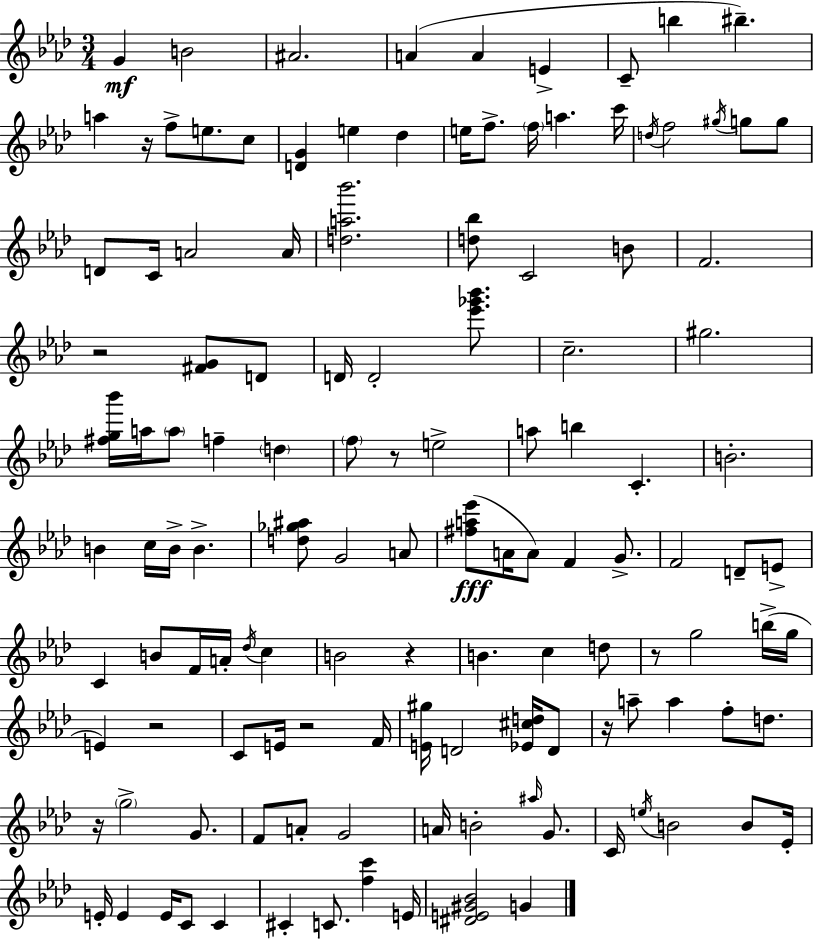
{
  \clef treble
  \numericTimeSignature
  \time 3/4
  \key aes \major
  g'4\mf b'2 | ais'2. | a'4( a'4 e'4-> | c'8-- b''4 bis''4.--) | \break a''4 r16 f''8-> e''8. c''8 | <d' g'>4 e''4 des''4 | e''16 f''8.-> \parenthesize f''16 a''4. c'''16 | \acciaccatura { d''16 } f''2 \acciaccatura { gis''16 } g''8 g''8 | \break d'8 c'16 a'2 a'16 | <d'' a'' bes'''>2. | <d'' bes''>8 c'2 b'8 | f'2. | \break r2 <fis' g'>8 d'8 | d'16 d'2-. <ees''' ges''' bes'''>8. | c''2.-- | gis''2. | \break <fis'' g'' bes'''>16 a''16 \parenthesize a''8 f''4-- \parenthesize d''4 | \parenthesize f''8 r8 e''2-> | a''8 b''4 c'4.-. | b'2.-. | \break b'4 c''16 b'16-> b'4.-> | <d'' ges'' ais''>8 g'2 a'8 | <fis'' a'' ees'''>8(\fff a'16 a'8) f'4 g'8.-> | f'2 d'8-- e'8-> | \break c'4 b'8 f'16 a'16-. \acciaccatura { des''16 } c''4 | b'2 r4 | b'4. c''4 d''8 | r8 g''2 b''16->( g''16 | \break e'4) r2 | c'8 e'16 r2 f'16 | <e' gis''>16 d'2 <ees' cis'' d''>16 d'8 | r16 a''8-- a''4 f''8-. d''8. | \break r16 \parenthesize g''2-> g'8. | f'8 a'8-. g'2 | a'16 b'2-. \grace { ais''16 } g'8. | c'16 \acciaccatura { e''16 } b'2 b'8 ees'16-. | \break e'16-. e'4 e'16 c'8 c'4 | cis'4-. c'8. <f'' c'''>4 e'16 | <dis' e' gis' bes'>2 g'4 | \bar "|."
}